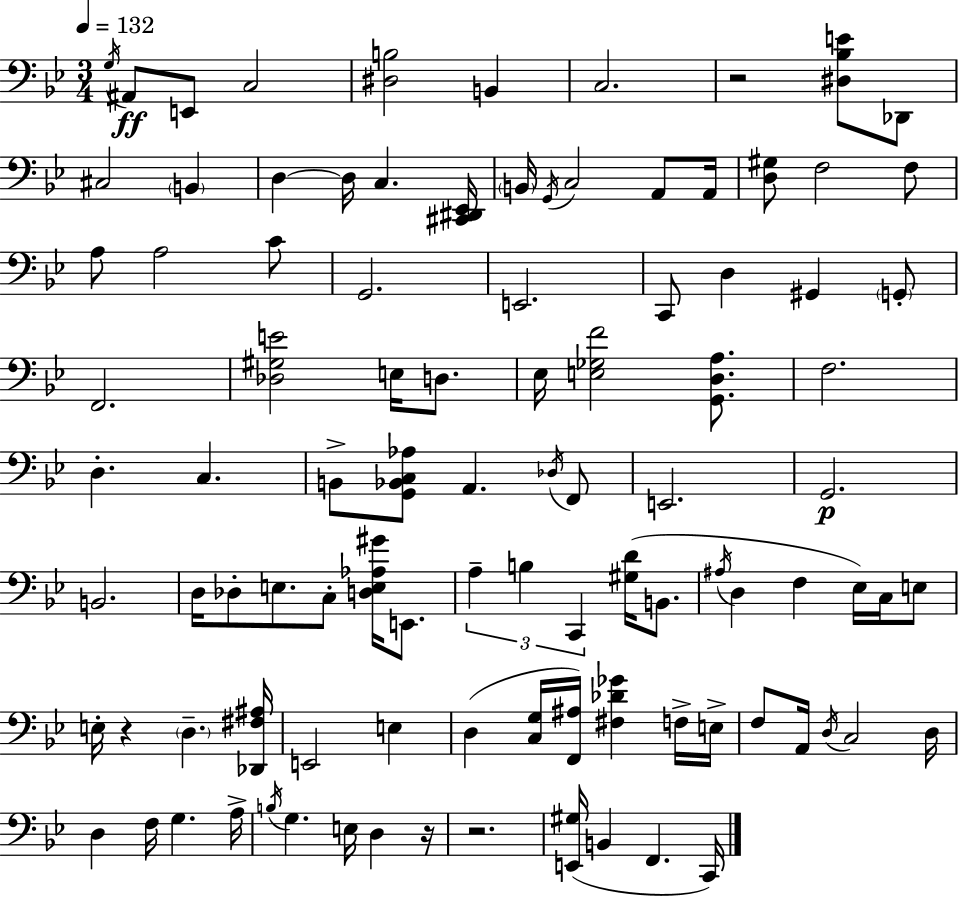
X:1
T:
M:3/4
L:1/8
Q:1/4=132
K:Gm clef=bass
{/G,/2} !ff!^A,, =E,, C,4 | [^D,=B,]4 =B,,2 | C,6 | z4 [^D,B,=E] _D,, |
^C,4 =B,,2 | D,2- D,/2 C,3 [^C,,^D,,E,,]/2 | =B,,/2 {/G,,/2} C,4 A,, A,,/2 | [D,^G,] F,4 F, |
A, A,4 C | G,,6 | =E,,6 | C,, D,2 ^G,,2 .=G,, |
F,,6 | [_D,^G,=E]4 =E,/2 =D,3/2 | E,/2 [=E,_G,F]4 [=G,,D,A,]3/2 | F,6 |
.D,3 C,3 | !accent!=B,, [G,,_B,,C,_A,] =A,,3 {/_D,/2} F,, | =E,,6 | !p!G,,6 |
=B,,6 | D,/2 ._D, =E,3/2 .C, [=D,=E,_A,^G]/2 =E,,3/2 | (3!tenuto!A,2 =B,2 C,,2 ([^G,D]/2 =B,,3/2 | {/^A,/2} D,2 F,2 E,/2) C,/2 =E, |
.=E,/2 z2 !tenuto!D,3 [_D,,^F,^A,]/2 | =E,,4 =E,2 | (D,2 [C,G,]/2 [F,,^A,]/2) [^F,_D_G]2 !accent!=F,/2 !accent!=E,/2 | F, A,,/2 {/D,/2} C,4 D,/2 |
D,2 F,/2 G,3 !accent!A,/2 | {/=B,/2} G,3 =E,/2 D,2 z/2 | z6 | ([=E,,^G,]/2 =B,,2 F,,3 C,,/2) |]